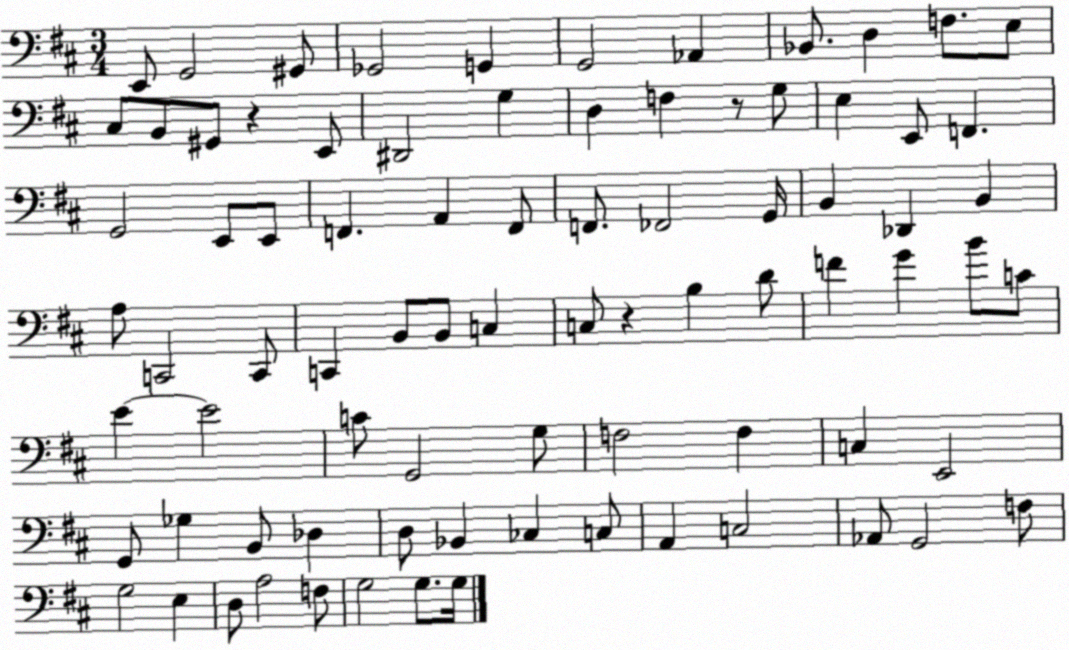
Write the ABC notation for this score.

X:1
T:
M:3/4
L:1/8
K:D clef=bass
E,, G,,4 ^G,, | _G,,4 =G,,2 | G,,4 _A,,2 | _B,,3/2 D,2 =F,3/2 E, |
C, B,, ^G,, z2 E,, | ^D,,4 G,2 | D,2 =F,2 z G, | E,2 E,, =F,,3 |
G,,4 E,, E,, | =F,,3 A,,2 =F,, | =F,,3/2 _F,,4 G,,/2 | B,,2 _D,,2 B,,2 |
A, =C,,4 =C,, | =C,,2 B,, B,, =C,2 | =C, z2 B,2 D | =F2 G2 B =C |
E2- E4 | =C G,,4 G, | =F,4 =F,2 | =C,2 E,,4 |
G,, _G,2 B,, _D,2 | D, _B,,2 _C,2 =C, | A,,2 =C,4 | _A,, G,,4 =F, |
G,4 E,2 | D, A,4 =F, | G,4 G,3/2 G,/2 |]